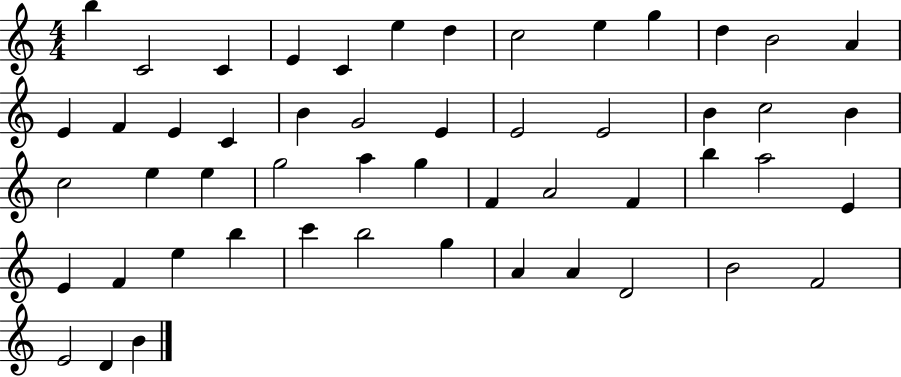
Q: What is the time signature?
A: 4/4